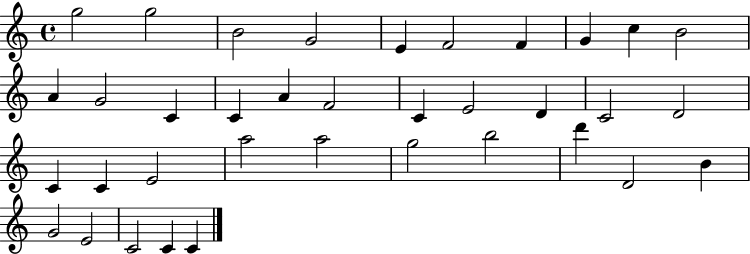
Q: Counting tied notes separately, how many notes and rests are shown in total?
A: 36